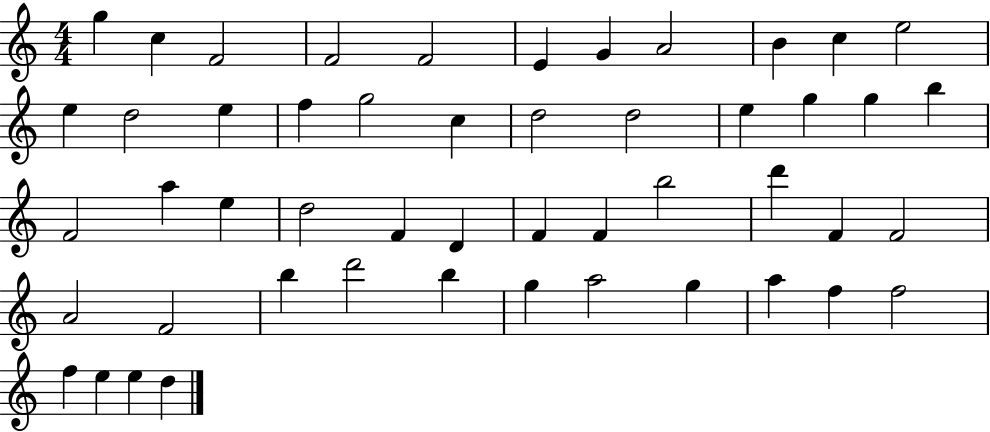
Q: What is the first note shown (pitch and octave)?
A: G5